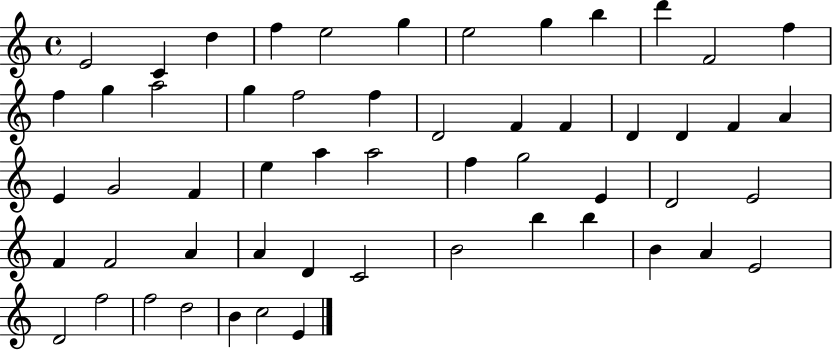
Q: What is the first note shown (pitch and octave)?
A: E4